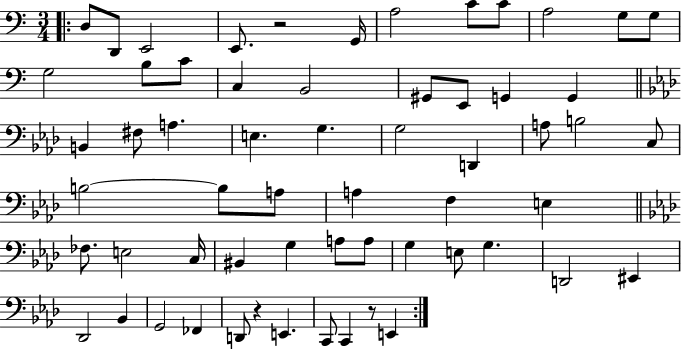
{
  \clef bass
  \numericTimeSignature
  \time 3/4
  \key c \major
  \repeat volta 2 { \bar ".|:" d8 d,8 e,2 | e,8. r2 g,16 | a2 c'8 c'8 | a2 g8 g8 | \break g2 b8 c'8 | c4 b,2 | gis,8 e,8 g,4 g,4 | \bar "||" \break \key aes \major b,4 fis8 a4. | e4. g4. | g2 d,4 | a8 b2 c8 | \break b2~ b8 a8 | a4 f4 e4 | \bar "||" \break \key aes \major fes8. e2 c16 | bis,4 g4 a8 a8 | g4 e8 g4. | d,2 eis,4 | \break des,2 bes,4 | g,2 fes,4 | d,8 r4 e,4. | c,8 c,4 r8 e,4 | \break }
}